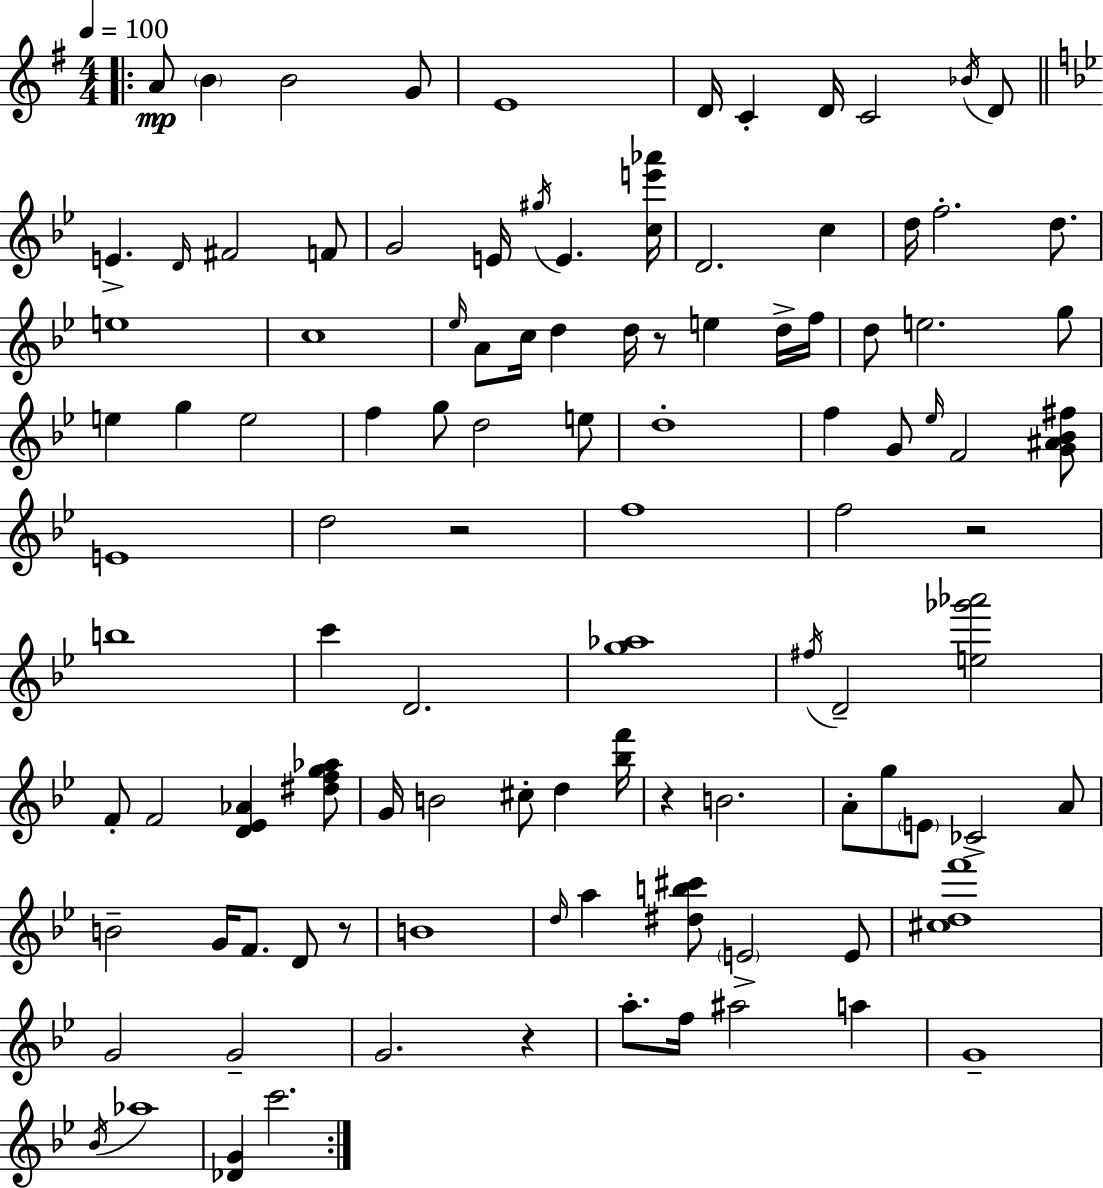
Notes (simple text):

A4/e B4/q B4/h G4/e E4/w D4/s C4/q D4/s C4/h {Bb4/s} D4/e E4/q. {D4/s} F#4/h F4/e G4/h E4/s {G#5/s} E4/q. [C5,E6,Ab6]/s D4/h. C5/q D5/s F5/h. D5/e. E5/w C5/w {Eb5/s} A4/e C5/s D5/q D5/s R/e E5/q D5/s F5/s D5/e E5/h. G5/e E5/q G5/q E5/h F5/q G5/e D5/h E5/e D5/w F5/q G4/e {Eb5/s} F4/h [G4,A#4,Bb4,F#5]/e E4/w D5/h R/h F5/w F5/h R/h B5/w C6/q D4/h. [G5,Ab5]/w {F#5/s} D4/h [E5,Gb6,Ab6]/h F4/e F4/h [D4,Eb4,Ab4]/q [D#5,F5,G5,Ab5]/e G4/s B4/h C#5/e D5/q [Bb5,F6]/s R/q B4/h. A4/e G5/e E4/e Cb4/h A4/e B4/h G4/s F4/e. D4/e R/e B4/w {D5/s} A5/q [D#5,B5,C#6]/e E4/h E4/e [C#5,D5,F6]/w G4/h G4/h G4/h. R/q A5/e. F5/s A#5/h A5/q G4/w {Bb4/s} Ab5/w [Db4,G4]/q C6/h.